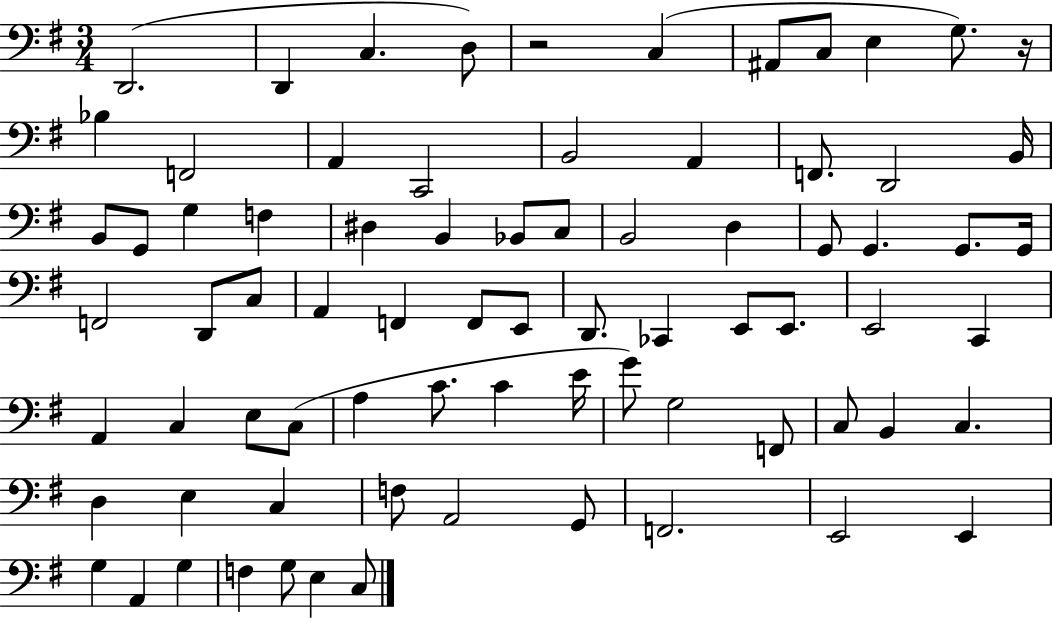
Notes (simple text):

D2/h. D2/q C3/q. D3/e R/h C3/q A#2/e C3/e E3/q G3/e. R/s Bb3/q F2/h A2/q C2/h B2/h A2/q F2/e. D2/h B2/s B2/e G2/e G3/q F3/q D#3/q B2/q Bb2/e C3/e B2/h D3/q G2/e G2/q. G2/e. G2/s F2/h D2/e C3/e A2/q F2/q F2/e E2/e D2/e. Cb2/q E2/e E2/e. E2/h C2/q A2/q C3/q E3/e C3/e A3/q C4/e. C4/q E4/s G4/e G3/h F2/e C3/e B2/q C3/q. D3/q E3/q C3/q F3/e A2/h G2/e F2/h. E2/h E2/q G3/q A2/q G3/q F3/q G3/e E3/q C3/e